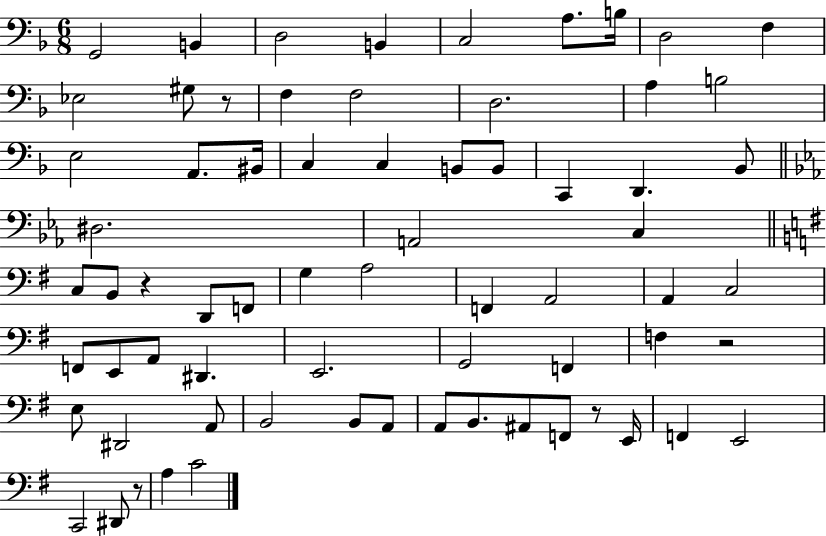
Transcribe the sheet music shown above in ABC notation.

X:1
T:
M:6/8
L:1/8
K:F clef=bass
G,,4 =B,,2 | D,4 =B,,2 | C,4 A,3/2 =B,/2 | D,4 F,2 |
_E,4 ^G, z | F,2 F,4 | D,6 | A,2 =B,4 |
E,4 A,,3/2 ^B,,/2 | C,2 C,2 =B,, =B,, | C,,2 D,,3 B,, ||
K:Eb clef=bass
^D,6 | =A,,4 C,2 ||
K:G clef=bass
C, B,, z2 D,, =F,, | G,2 A,4 | =F,,2 A,,4 | A,,2 C,4 |
=F,, E,, A,, ^D,,3 | E,,6 | G,,4 =F,,2 | =F,2 z4 |
E, ^D,,4 A,, | B,,4 B,, A,, | A,, B,,3/2 ^A,, =F,, z E,,/2 | =F,,2 E,,4 |
C,,4 ^D,, z | A,2 C4 |]